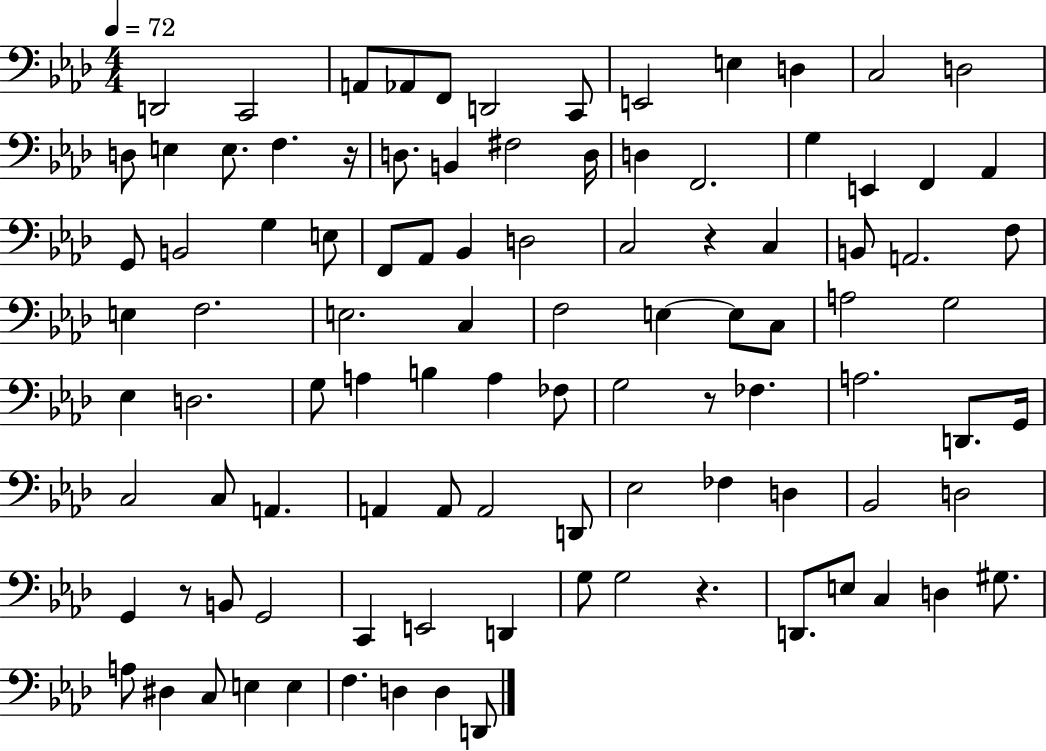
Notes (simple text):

D2/h C2/h A2/e Ab2/e F2/e D2/h C2/e E2/h E3/q D3/q C3/h D3/h D3/e E3/q E3/e. F3/q. R/s D3/e. B2/q F#3/h D3/s D3/q F2/h. G3/q E2/q F2/q Ab2/q G2/e B2/h G3/q E3/e F2/e Ab2/e Bb2/q D3/h C3/h R/q C3/q B2/e A2/h. F3/e E3/q F3/h. E3/h. C3/q F3/h E3/q E3/e C3/e A3/h G3/h Eb3/q D3/h. G3/e A3/q B3/q A3/q Fb3/e G3/h R/e Fb3/q. A3/h. D2/e. G2/s C3/h C3/e A2/q. A2/q A2/e A2/h D2/e Eb3/h Fb3/q D3/q Bb2/h D3/h G2/q R/e B2/e G2/h C2/q E2/h D2/q G3/e G3/h R/q. D2/e. E3/e C3/q D3/q G#3/e. A3/e D#3/q C3/e E3/q E3/q F3/q. D3/q D3/q D2/e